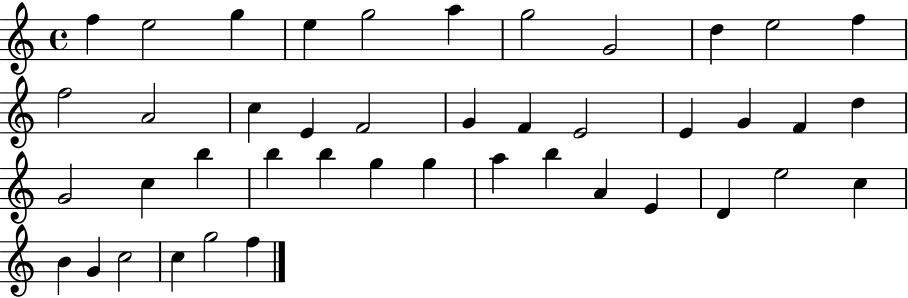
{
  \clef treble
  \time 4/4
  \defaultTimeSignature
  \key c \major
  f''4 e''2 g''4 | e''4 g''2 a''4 | g''2 g'2 | d''4 e''2 f''4 | \break f''2 a'2 | c''4 e'4 f'2 | g'4 f'4 e'2 | e'4 g'4 f'4 d''4 | \break g'2 c''4 b''4 | b''4 b''4 g''4 g''4 | a''4 b''4 a'4 e'4 | d'4 e''2 c''4 | \break b'4 g'4 c''2 | c''4 g''2 f''4 | \bar "|."
}